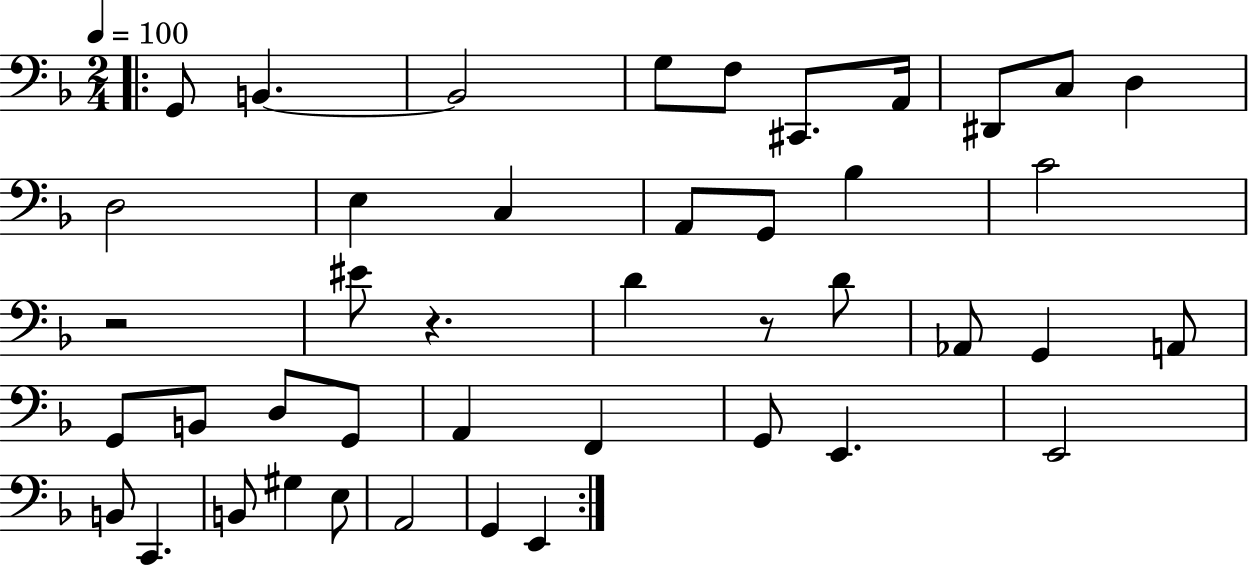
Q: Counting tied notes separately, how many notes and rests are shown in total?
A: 43